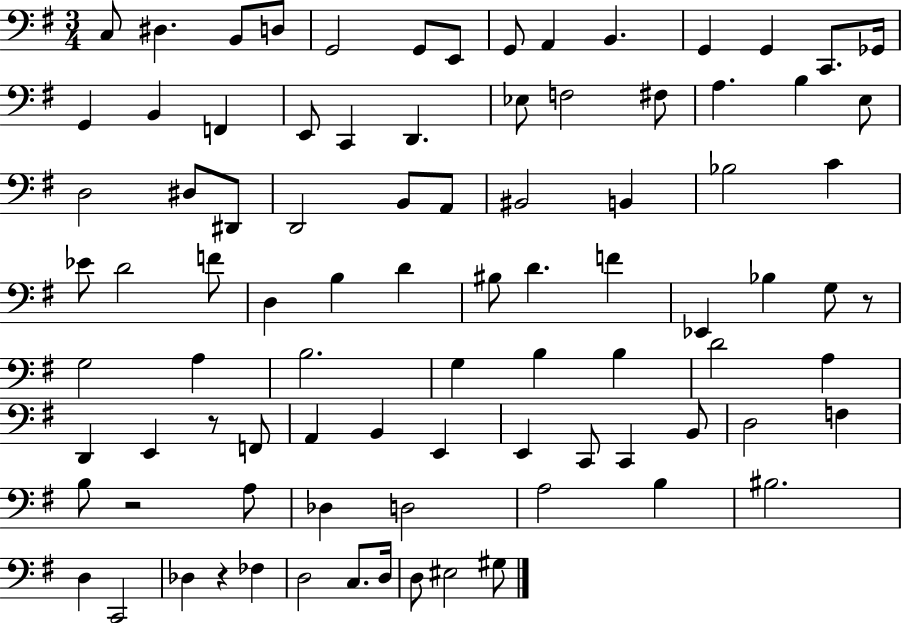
{
  \clef bass
  \numericTimeSignature
  \time 3/4
  \key g \major
  c8 dis4. b,8 d8 | g,2 g,8 e,8 | g,8 a,4 b,4. | g,4 g,4 c,8. ges,16 | \break g,4 b,4 f,4 | e,8 c,4 d,4. | ees8 f2 fis8 | a4. b4 e8 | \break d2 dis8 dis,8 | d,2 b,8 a,8 | bis,2 b,4 | bes2 c'4 | \break ees'8 d'2 f'8 | d4 b4 d'4 | bis8 d'4. f'4 | ees,4 bes4 g8 r8 | \break g2 a4 | b2. | g4 b4 b4 | d'2 a4 | \break d,4 e,4 r8 f,8 | a,4 b,4 e,4 | e,4 c,8 c,4 b,8 | d2 f4 | \break b8 r2 a8 | des4 d2 | a2 b4 | bis2. | \break d4 c,2 | des4 r4 fes4 | d2 c8. d16 | d8 eis2 gis8 | \break \bar "|."
}